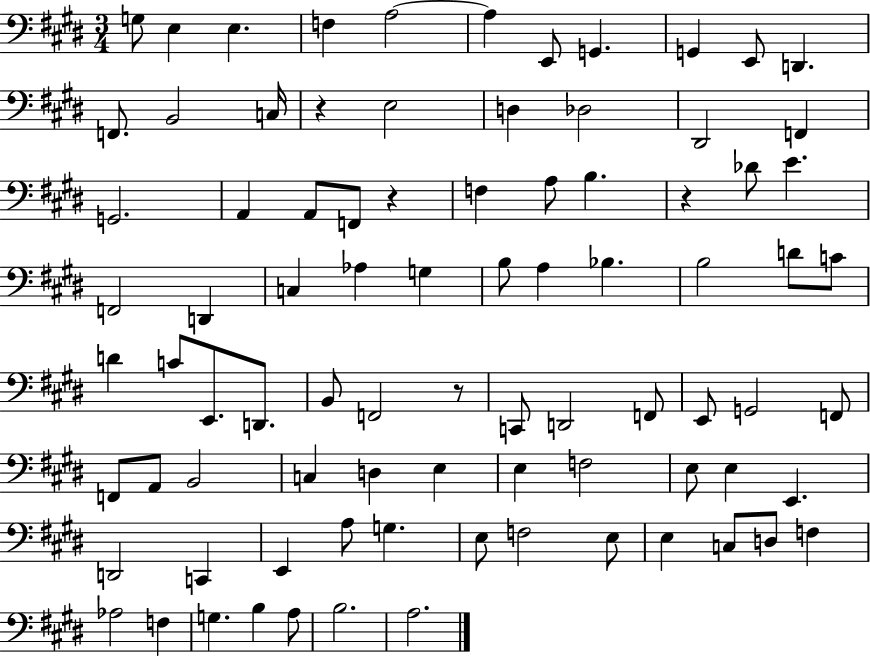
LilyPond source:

{
  \clef bass
  \numericTimeSignature
  \time 3/4
  \key e \major
  g8 e4 e4. | f4 a2~ | a4 e,8 g,4. | g,4 e,8 d,4. | \break f,8. b,2 c16 | r4 e2 | d4 des2 | dis,2 f,4 | \break g,2. | a,4 a,8 f,8 r4 | f4 a8 b4. | r4 des'8 e'4. | \break f,2 d,4 | c4 aes4 g4 | b8 a4 bes4. | b2 d'8 c'8 | \break d'4 c'8 e,8. d,8. | b,8 f,2 r8 | c,8 d,2 f,8 | e,8 g,2 f,8 | \break f,8 a,8 b,2 | c4 d4 e4 | e4 f2 | e8 e4 e,4. | \break d,2 c,4 | e,4 a8 g4. | e8 f2 e8 | e4 c8 d8 f4 | \break aes2 f4 | g4. b4 a8 | b2. | a2. | \break \bar "|."
}